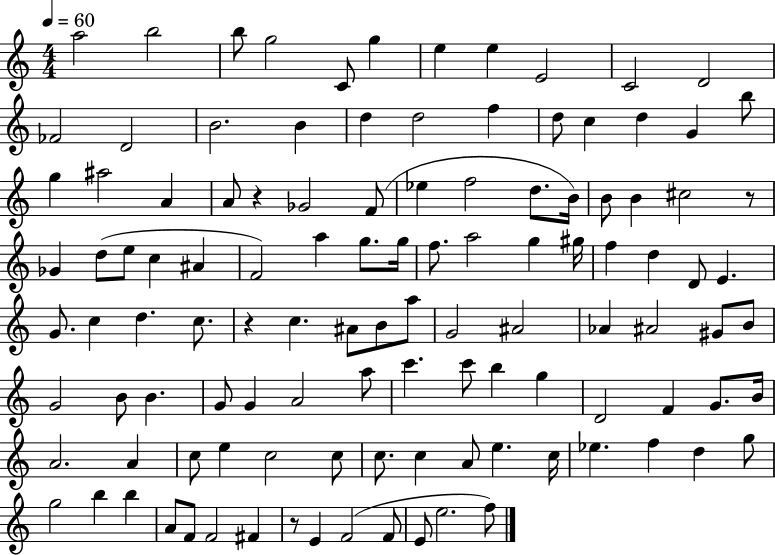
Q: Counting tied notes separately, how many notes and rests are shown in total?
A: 114